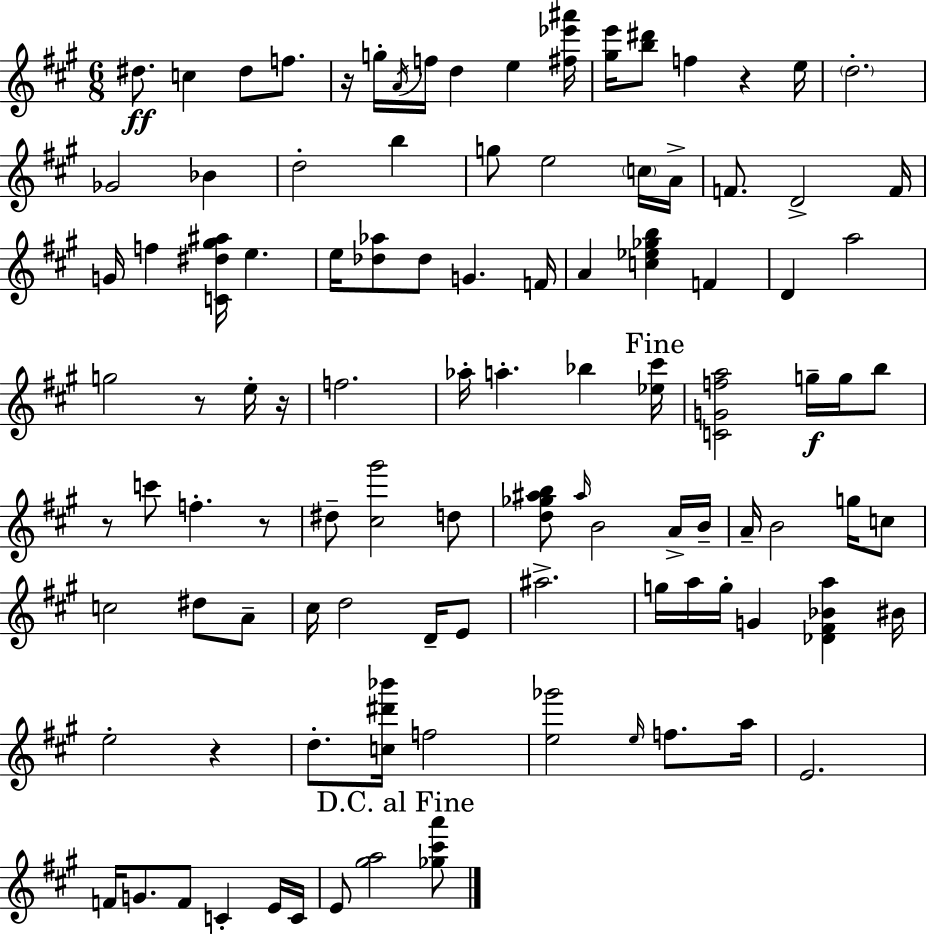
D#5/e. C5/q D#5/e F5/e. R/s G5/s {A4/s} F5/s D5/q E5/q [F#5,Eb6,A#6]/s [G#5,E6]/s [B5,D#6]/e F5/q R/q E5/s D5/h. Gb4/h Bb4/q D5/h B5/q G5/e E5/h C5/s A4/s F4/e. D4/h F4/s G4/s F5/q [C4,D#5,G#5,A#5]/s E5/q. E5/s [Db5,Ab5]/e Db5/e G4/q. F4/s A4/q [C5,Eb5,Gb5,B5]/q F4/q D4/q A5/h G5/h R/e E5/s R/s F5/h. Ab5/s A5/q. Bb5/q [Eb5,C#6]/s [C4,G4,F5,A5]/h G5/s G5/s B5/e R/e C6/e F5/q. R/e D#5/e [C#5,G#6]/h D5/e [D5,Gb5,A#5,B5]/e {A#5/s} B4/h A4/s B4/s A4/s B4/h G5/s C5/e C5/h D#5/e A4/e C#5/s D5/h D4/s E4/e A#5/h. G5/s A5/s G5/s G4/q [Db4,F#4,Bb4,A5]/q B#4/s E5/h R/q D5/e. [C5,D#6,Bb6]/s F5/h [E5,Gb6]/h {E5/s} F5/e. A5/s E4/h. F4/s G4/e. F4/e C4/q E4/s C4/s E4/e [G#5,A5]/h [Gb5,C#6,A6]/e